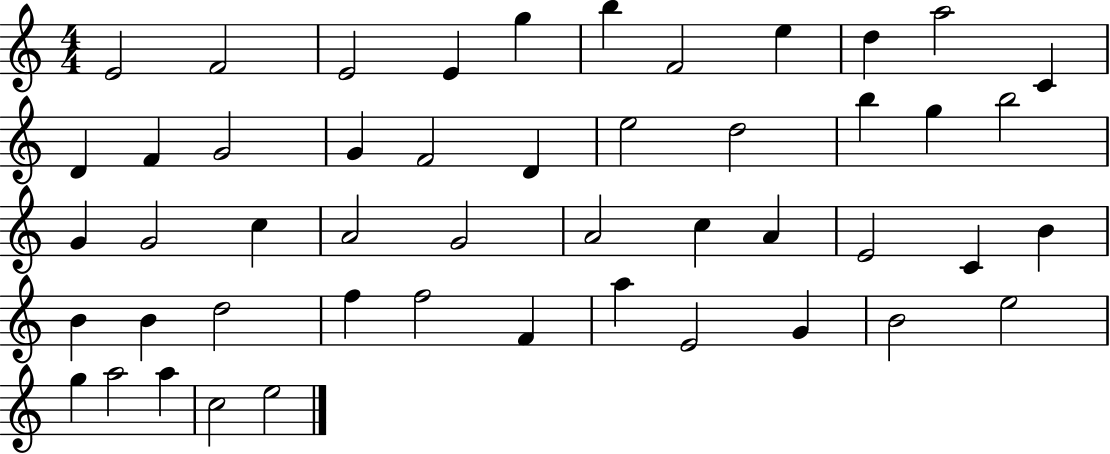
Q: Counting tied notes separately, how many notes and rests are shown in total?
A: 49